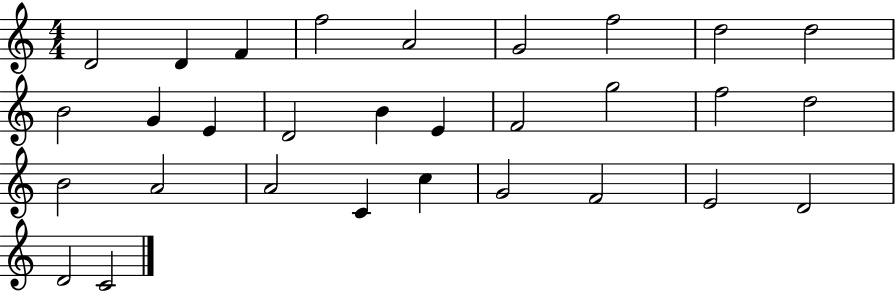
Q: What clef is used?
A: treble